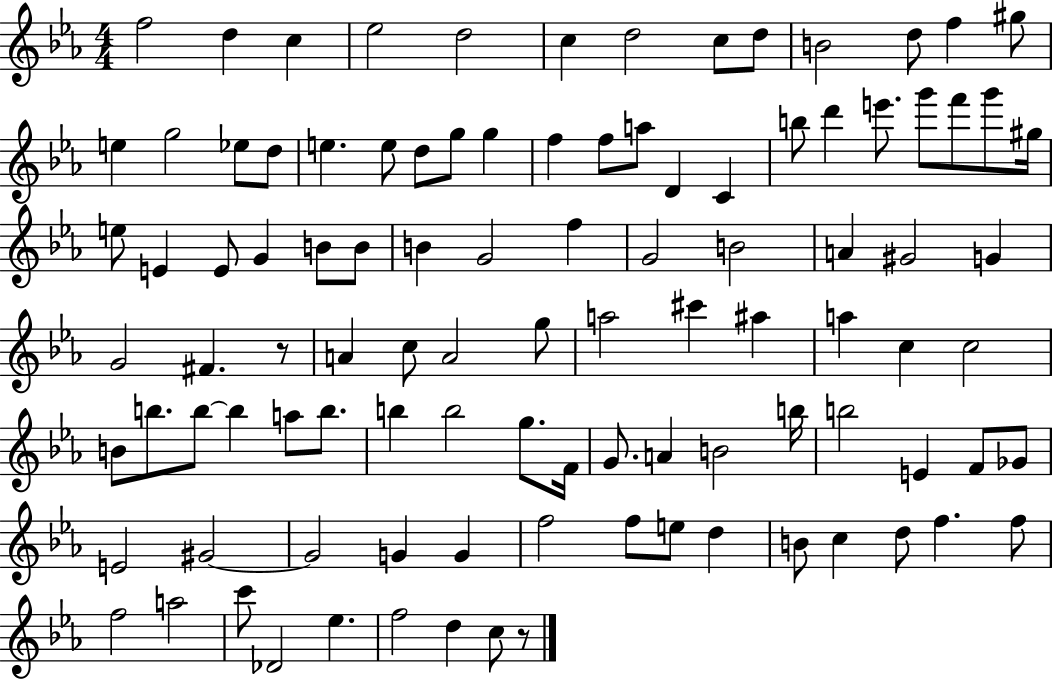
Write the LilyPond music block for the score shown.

{
  \clef treble
  \numericTimeSignature
  \time 4/4
  \key ees \major
  f''2 d''4 c''4 | ees''2 d''2 | c''4 d''2 c''8 d''8 | b'2 d''8 f''4 gis''8 | \break e''4 g''2 ees''8 d''8 | e''4. e''8 d''8 g''8 g''4 | f''4 f''8 a''8 d'4 c'4 | b''8 d'''4 e'''8. g'''8 f'''8 g'''8 gis''16 | \break e''8 e'4 e'8 g'4 b'8 b'8 | b'4 g'2 f''4 | g'2 b'2 | a'4 gis'2 g'4 | \break g'2 fis'4. r8 | a'4 c''8 a'2 g''8 | a''2 cis'''4 ais''4 | a''4 c''4 c''2 | \break b'8 b''8. b''8~ b''4 a''8 b''8. | b''4 b''2 g''8. f'16 | g'8. a'4 b'2 b''16 | b''2 e'4 f'8 ges'8 | \break e'2 gis'2~ | gis'2 g'4 g'4 | f''2 f''8 e''8 d''4 | b'8 c''4 d''8 f''4. f''8 | \break f''2 a''2 | c'''8 des'2 ees''4. | f''2 d''4 c''8 r8 | \bar "|."
}